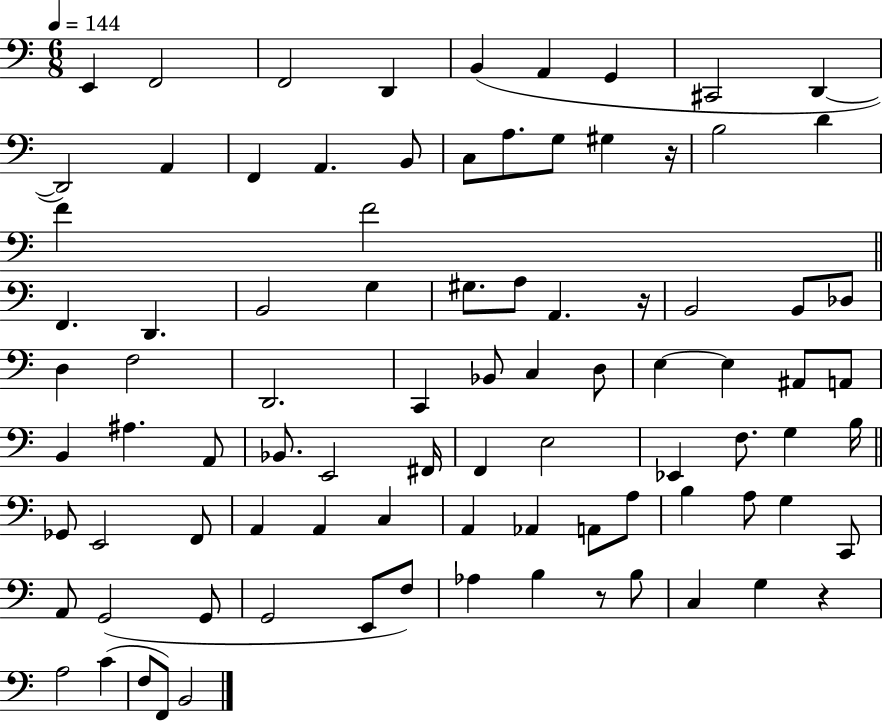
{
  \clef bass
  \numericTimeSignature
  \time 6/8
  \key c \major
  \tempo 4 = 144
  e,4 f,2 | f,2 d,4 | b,4( a,4 g,4 | cis,2 d,4~ | \break d,2) a,4 | f,4 a,4. b,8 | c8 a8. g8 gis4 r16 | b2 d'4 | \break f'4 f'2 | \bar "||" \break \key c \major f,4. d,4. | b,2 g4 | gis8. a8 a,4. r16 | b,2 b,8 des8 | \break d4 f2 | d,2. | c,4 bes,8 c4 d8 | e4~ e4 ais,8 a,8 | \break b,4 ais4. a,8 | bes,8. e,2 fis,16 | f,4 e2 | ees,4 f8. g4 b16 | \break \bar "||" \break \key c \major ges,8 e,2 f,8 | a,4 a,4 c4 | a,4 aes,4 a,8 a8 | b4 a8 g4 c,8 | \break a,8 g,2( g,8 | g,2 e,8 f8) | aes4 b4 r8 b8 | c4 g4 r4 | \break a2 c'4( | f8 f,8) b,2 | \bar "|."
}